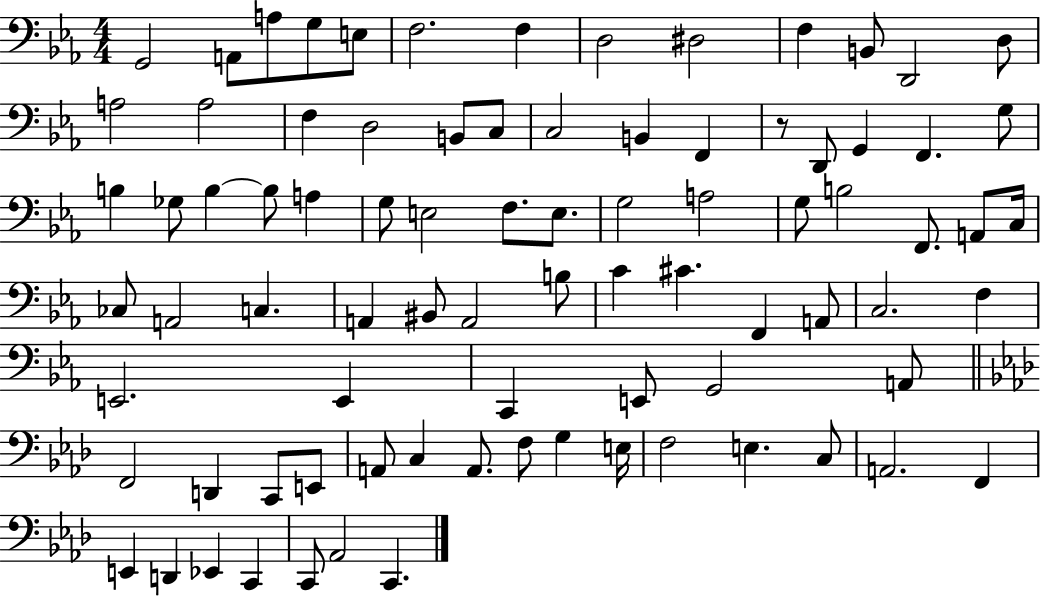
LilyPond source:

{
  \clef bass
  \numericTimeSignature
  \time 4/4
  \key ees \major
  g,2 a,8 a8 g8 e8 | f2. f4 | d2 dis2 | f4 b,8 d,2 d8 | \break a2 a2 | f4 d2 b,8 c8 | c2 b,4 f,4 | r8 d,8 g,4 f,4. g8 | \break b4 ges8 b4~ b8 a4 | g8 e2 f8. e8. | g2 a2 | g8 b2 f,8. a,8 c16 | \break ces8 a,2 c4. | a,4 bis,8 a,2 b8 | c'4 cis'4. f,4 a,8 | c2. f4 | \break e,2. e,4 | c,4 e,8 g,2 a,8 | \bar "||" \break \key f \minor f,2 d,4 c,8 e,8 | a,8 c4 a,8. f8 g4 e16 | f2 e4. c8 | a,2. f,4 | \break e,4 d,4 ees,4 c,4 | c,8 aes,2 c,4. | \bar "|."
}